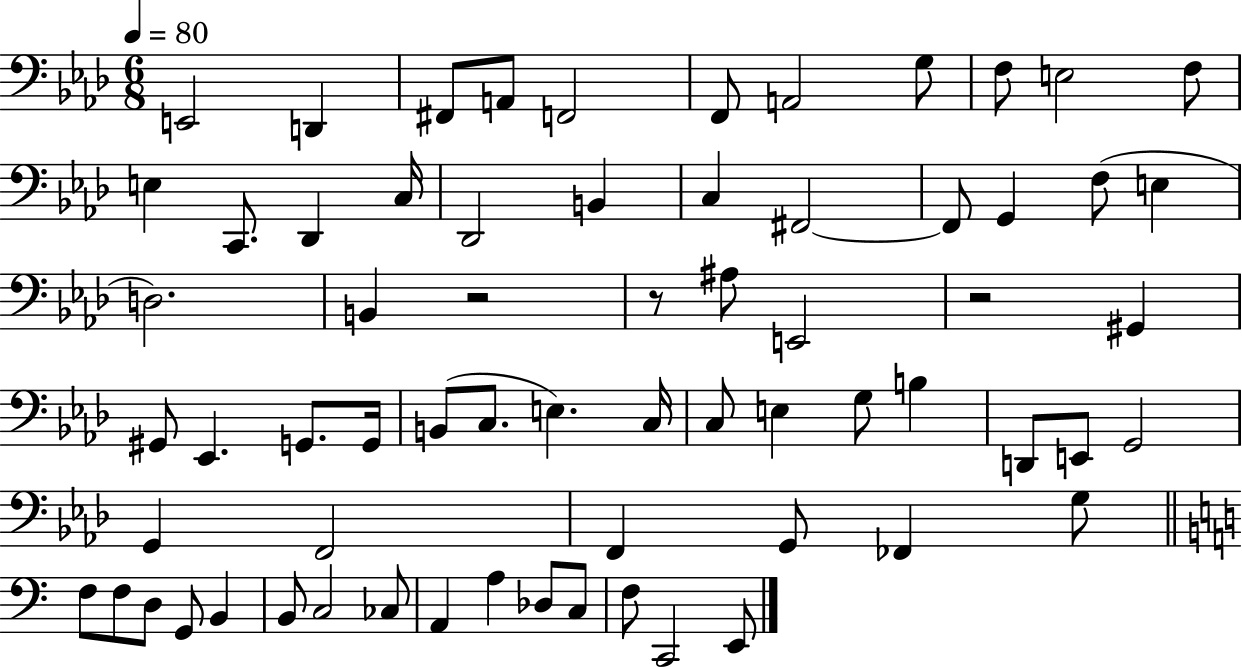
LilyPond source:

{
  \clef bass
  \numericTimeSignature
  \time 6/8
  \key aes \major
  \tempo 4 = 80
  e,2 d,4 | fis,8 a,8 f,2 | f,8 a,2 g8 | f8 e2 f8 | \break e4 c,8. des,4 c16 | des,2 b,4 | c4 fis,2~ | fis,8 g,4 f8( e4 | \break d2.) | b,4 r2 | r8 ais8 e,2 | r2 gis,4 | \break gis,8 ees,4. g,8. g,16 | b,8( c8. e4.) c16 | c8 e4 g8 b4 | d,8 e,8 g,2 | \break g,4 f,2 | f,4 g,8 fes,4 g8 | \bar "||" \break \key c \major f8 f8 d8 g,8 b,4 | b,8 c2 ces8 | a,4 a4 des8 c8 | f8 c,2 e,8 | \break \bar "|."
}